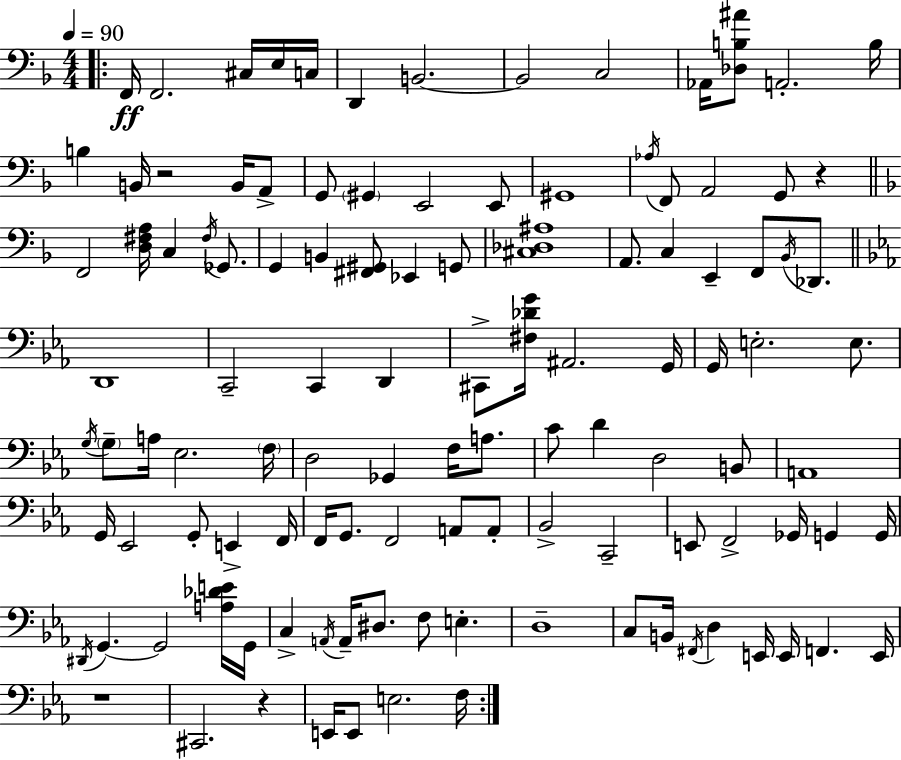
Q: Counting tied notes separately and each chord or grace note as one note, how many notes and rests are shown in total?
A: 114